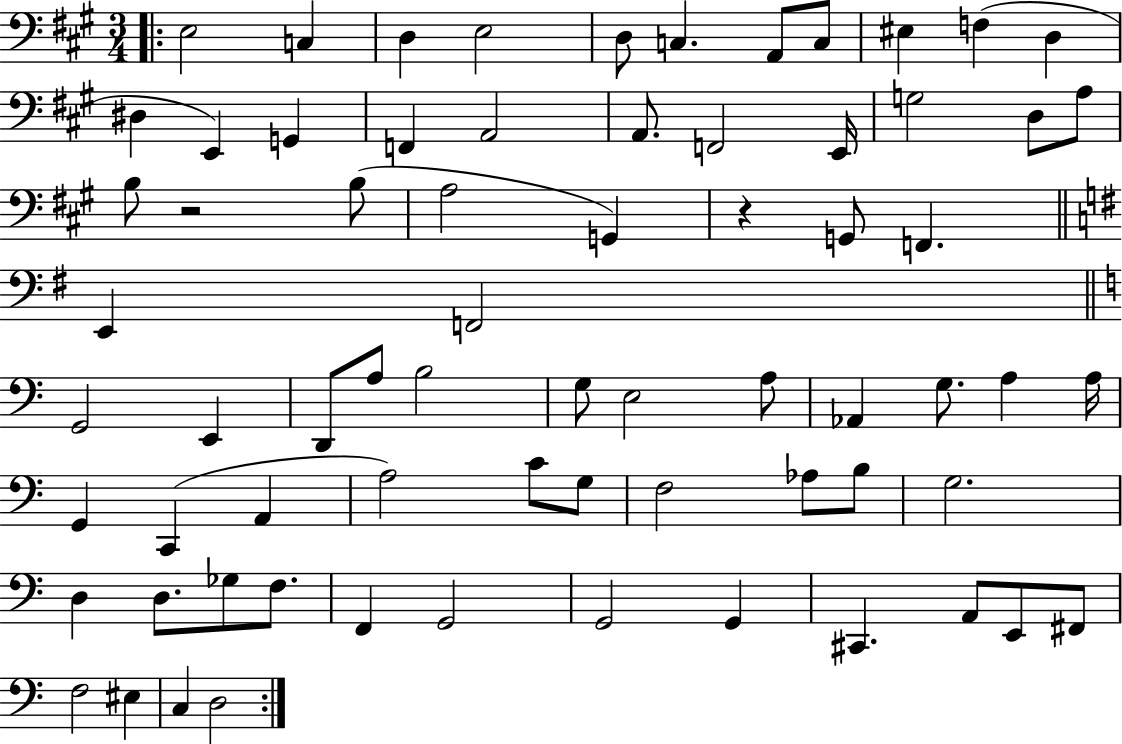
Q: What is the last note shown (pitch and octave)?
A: D3